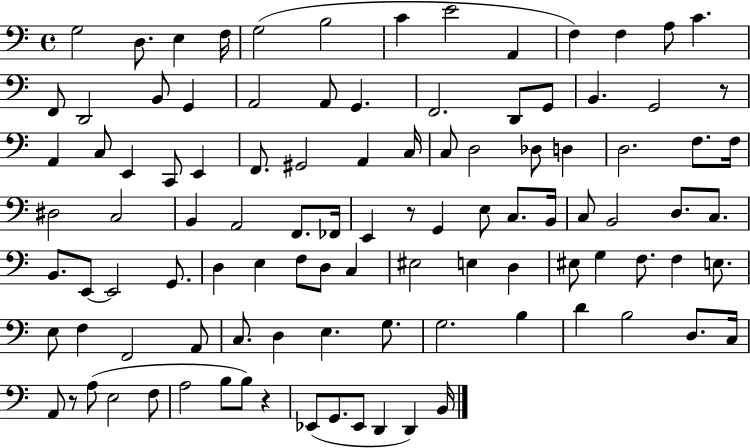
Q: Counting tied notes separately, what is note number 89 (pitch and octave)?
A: A3